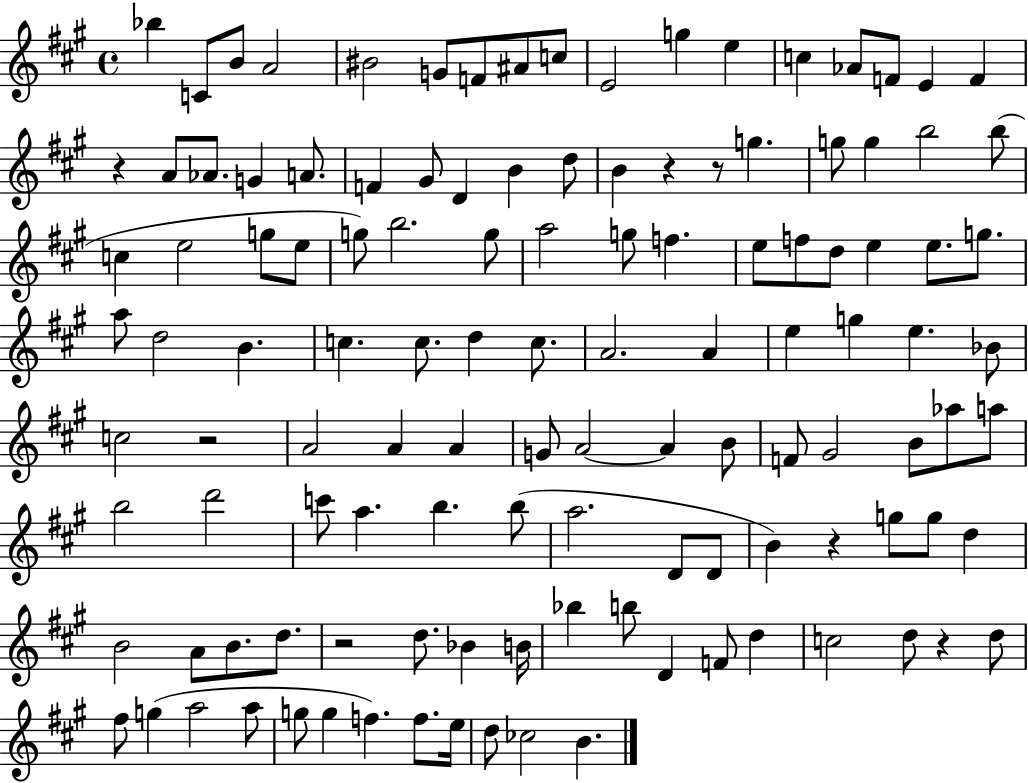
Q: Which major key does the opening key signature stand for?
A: A major